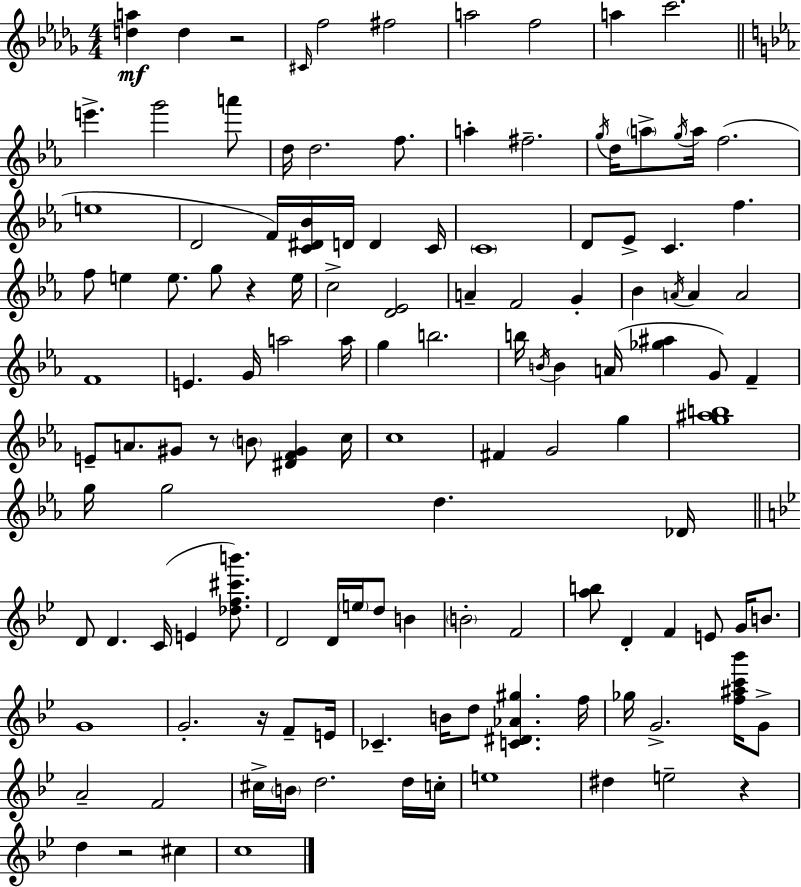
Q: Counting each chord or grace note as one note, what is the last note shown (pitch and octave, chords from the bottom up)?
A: C5